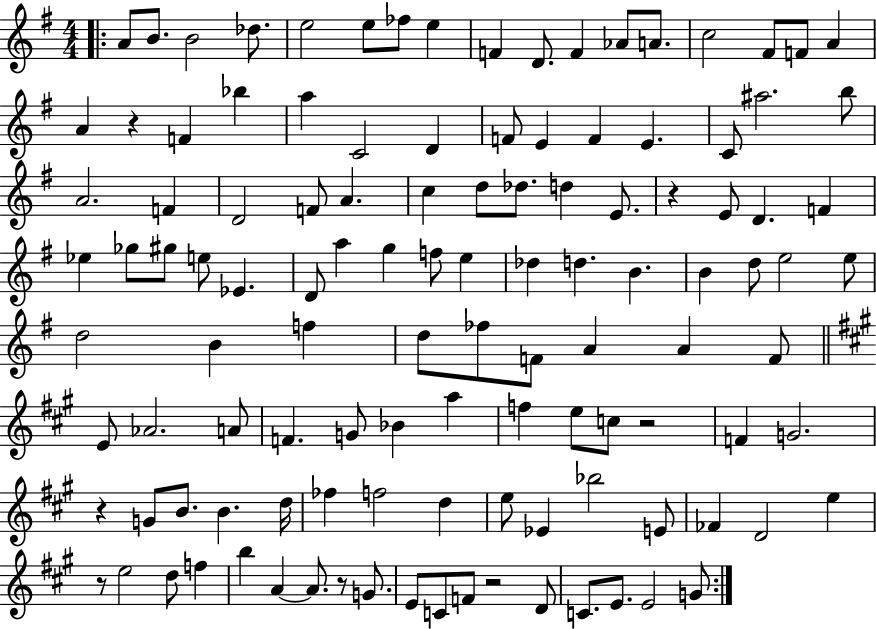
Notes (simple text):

A4/e B4/e. B4/h Db5/e. E5/h E5/e Fb5/e E5/q F4/q D4/e. F4/q Ab4/e A4/e. C5/h F#4/e F4/e A4/q A4/q R/q F4/q Bb5/q A5/q C4/h D4/q F4/e E4/q F4/q E4/q. C4/e A#5/h. B5/e A4/h. F4/q D4/h F4/e A4/q. C5/q D5/e Db5/e. D5/q E4/e. R/q E4/e D4/q. F4/q Eb5/q Gb5/e G#5/e E5/e Eb4/q. D4/e A5/q G5/q F5/e E5/q Db5/q D5/q. B4/q. B4/q D5/e E5/h E5/e D5/h B4/q F5/q D5/e Fb5/e F4/e A4/q A4/q F4/e E4/e Ab4/h. A4/e F4/q. G4/e Bb4/q A5/q F5/q E5/e C5/e R/h F4/q G4/h. R/q G4/e B4/e. B4/q. D5/s Fb5/q F5/h D5/q E5/e Eb4/q Bb5/h E4/e Fb4/q D4/h E5/q R/e E5/h D5/e F5/q B5/q A4/q A4/e. R/e G4/e. E4/e C4/e F4/e R/h D4/e C4/e. E4/e. E4/h G4/e